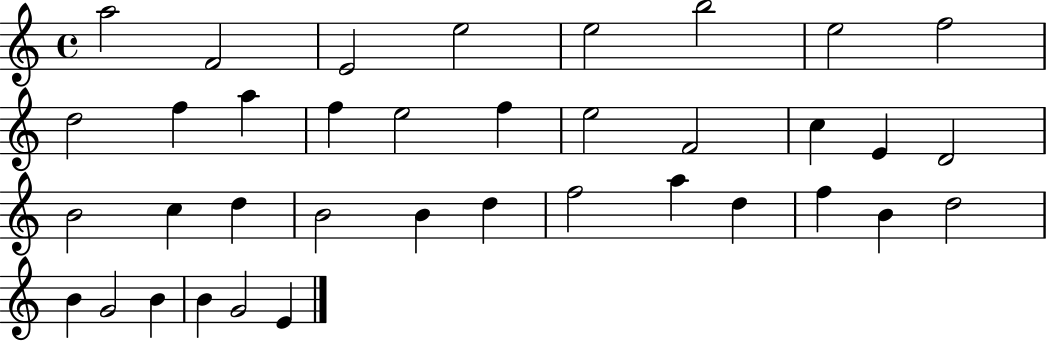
A5/h F4/h E4/h E5/h E5/h B5/h E5/h F5/h D5/h F5/q A5/q F5/q E5/h F5/q E5/h F4/h C5/q E4/q D4/h B4/h C5/q D5/q B4/h B4/q D5/q F5/h A5/q D5/q F5/q B4/q D5/h B4/q G4/h B4/q B4/q G4/h E4/q